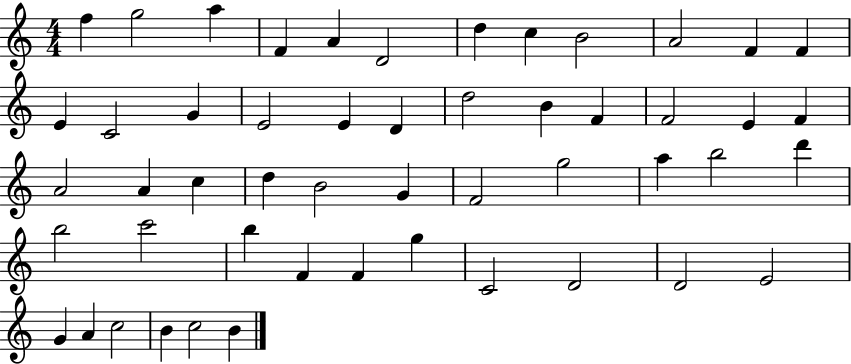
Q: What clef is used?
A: treble